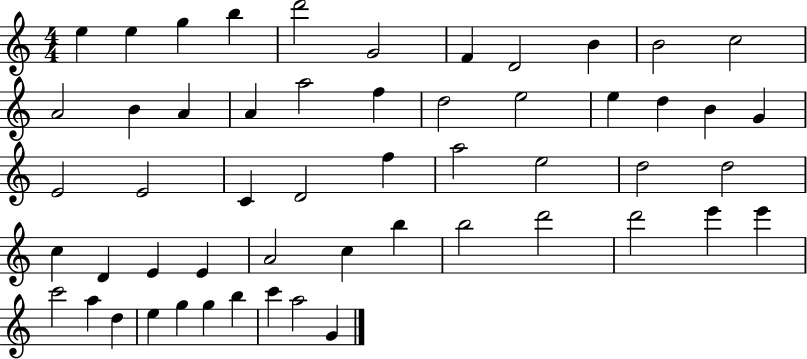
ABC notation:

X:1
T:
M:4/4
L:1/8
K:C
e2 e2 g2 b2 | d'4 G4 | F2 D4 B2 | B4 c4 |
A4 B2 A2 | A2 a4 f2 | d4 e4 | e2 d2 B2 G2 |
E4 E4 | C2 D4 f2 | a4 e4 | d4 d4 |
c2 D2 E2 E2 | A4 c2 b2 | b4 d'4 | d'4 e'2 e'2 |
c'4 a2 d2 | e2 g2 g2 b2 | c'2 a4 G2 |]